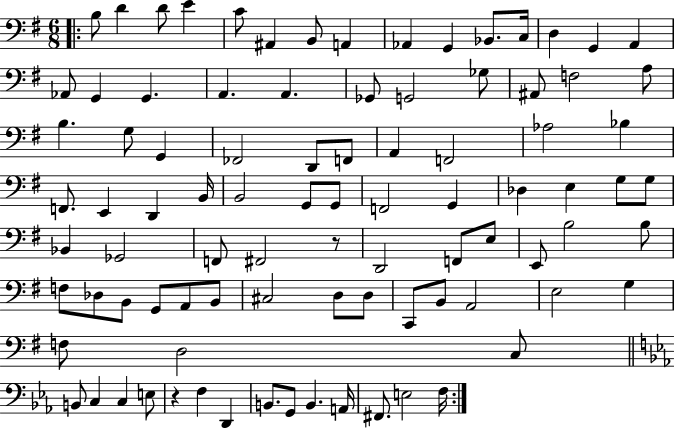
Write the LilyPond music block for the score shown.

{
  \clef bass
  \numericTimeSignature
  \time 6/8
  \key g \major
  \repeat volta 2 { \bar ".|:" b8 d'4 d'8 e'4 | c'8 ais,4 b,8 a,4 | aes,4 g,4 bes,8. c16 | d4 g,4 a,4 | \break aes,8 g,4 g,4. | a,4. a,4. | ges,8 g,2 ges8 | ais,8 f2 a8 | \break b4. g8 g,4 | fes,2 d,8 f,8 | a,4 f,2 | aes2 bes4 | \break f,8. e,4 d,4 b,16 | b,2 g,8 g,8 | f,2 g,4 | des4 e4 g8 g8 | \break bes,4 ges,2 | f,8 fis,2 r8 | d,2 f,8 e8 | e,8 b2 b8 | \break f8 des8 b,8 g,8 a,8 b,8 | cis2 d8 d8 | c,8 b,8 a,2 | e2 g4 | \break f8 d2 c8 | \bar "||" \break \key c \minor b,8 c4 c4 e8 | r4 f4 d,4 | b,8. g,8 b,4. a,16 | fis,8. e2 f16 | \break }
}